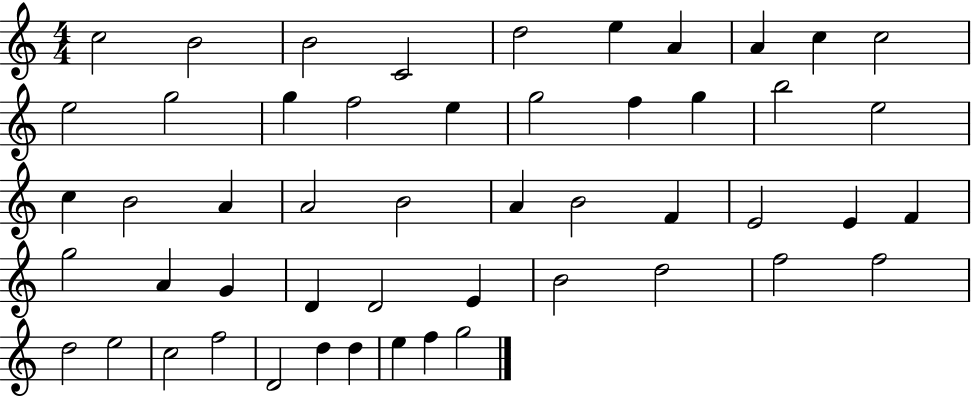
{
  \clef treble
  \numericTimeSignature
  \time 4/4
  \key c \major
  c''2 b'2 | b'2 c'2 | d''2 e''4 a'4 | a'4 c''4 c''2 | \break e''2 g''2 | g''4 f''2 e''4 | g''2 f''4 g''4 | b''2 e''2 | \break c''4 b'2 a'4 | a'2 b'2 | a'4 b'2 f'4 | e'2 e'4 f'4 | \break g''2 a'4 g'4 | d'4 d'2 e'4 | b'2 d''2 | f''2 f''2 | \break d''2 e''2 | c''2 f''2 | d'2 d''4 d''4 | e''4 f''4 g''2 | \break \bar "|."
}